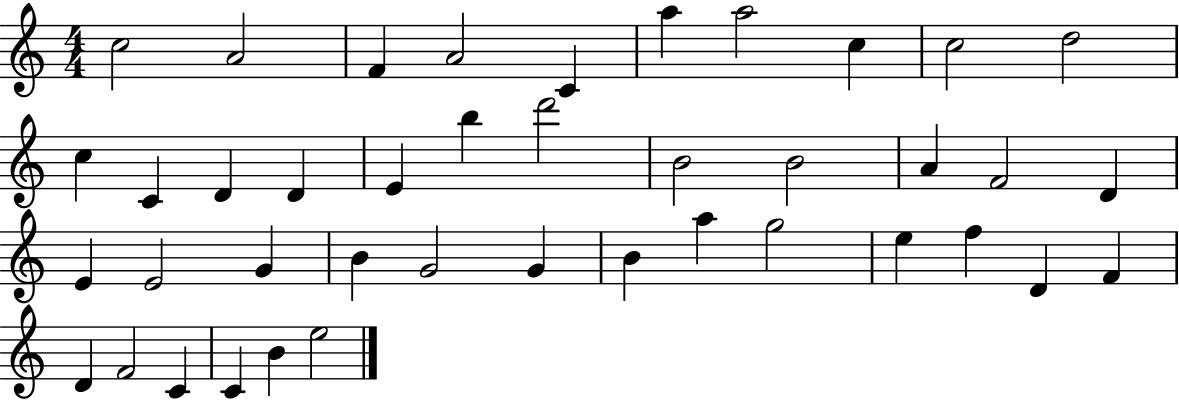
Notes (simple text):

C5/h A4/h F4/q A4/h C4/q A5/q A5/h C5/q C5/h D5/h C5/q C4/q D4/q D4/q E4/q B5/q D6/h B4/h B4/h A4/q F4/h D4/q E4/q E4/h G4/q B4/q G4/h G4/q B4/q A5/q G5/h E5/q F5/q D4/q F4/q D4/q F4/h C4/q C4/q B4/q E5/h